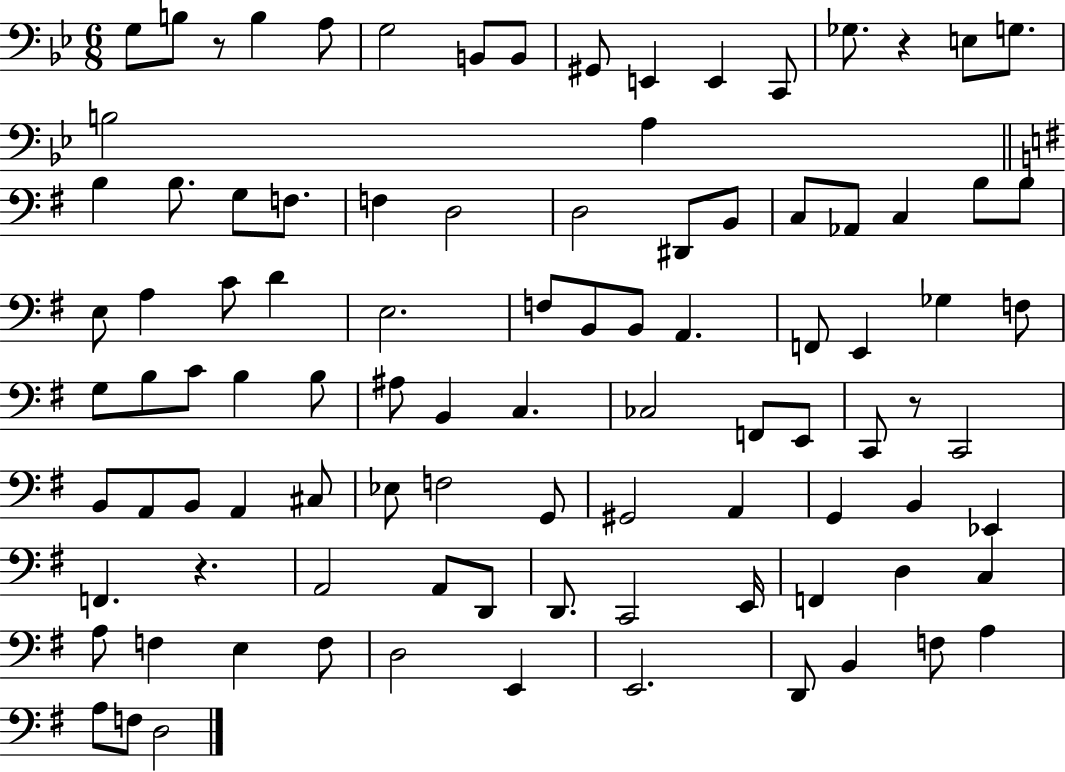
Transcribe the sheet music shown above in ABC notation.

X:1
T:
M:6/8
L:1/8
K:Bb clef=bass
G, =B, z =B,2 A, | G,4 =B,, =B,, | ^G,, =E,,2 =E,,2 C,, | _G,3/2 z2 =E, =G,3/2 |
=B,4 A,2 ||
K:G clef=bass
B,2 B,3/2 G, =F,3/2 | =F,2 D,4 | D,4 ^D,, B,, | C, _A,, C,2 B, B, |
E, A,2 C D2 | E,6 | =F, B,, B,, A,,3 | =F,, E,,2 _G,2 =F, |
G, B, C B,2 B, | ^A, B,,2 C,3 | _C,4 =F,, E,, | C,, z C,,4 |
B,, A,, B,, A,,2 ^C, | _E, =F,4 G,, | ^G,,4 A,,2 | G,,2 B,,2 _E,,2 |
=F,,3 z3 | A,,4 A,, D,, | D,,3/2 C,,4 E,,/2 | =F,,2 D,2 C,2 |
A, =F,2 E,2 =F, | D,4 E,,2 | E,,6 | D,, B,,2 =F, A,2 |
A, =F, D,4 |]